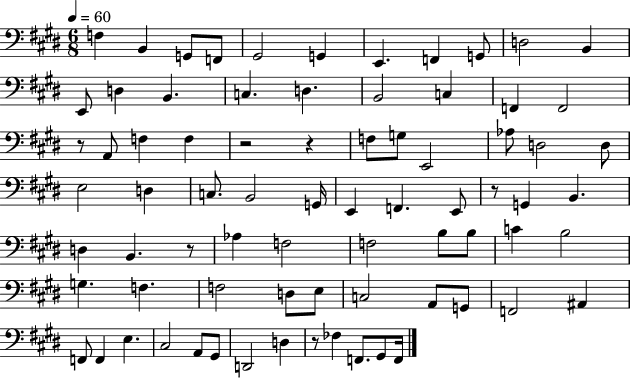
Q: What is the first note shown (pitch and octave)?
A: F3